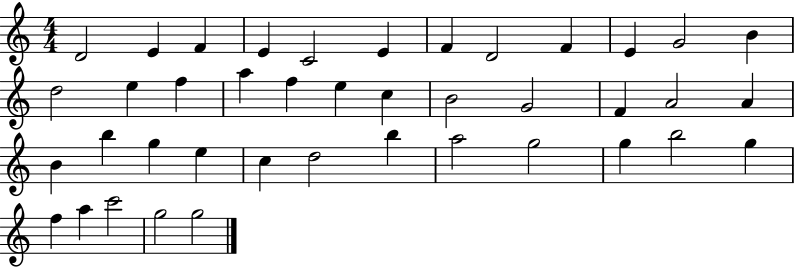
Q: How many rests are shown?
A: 0